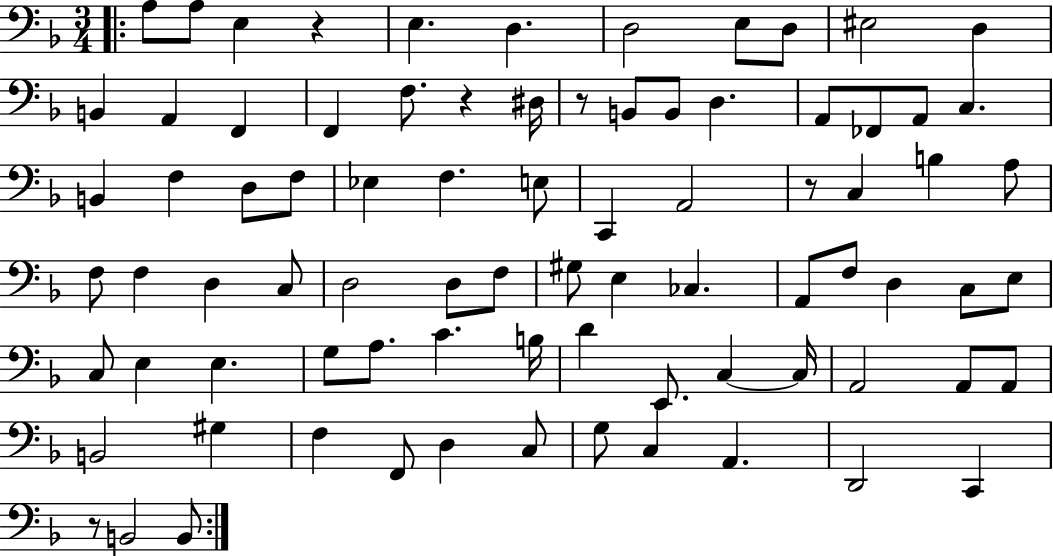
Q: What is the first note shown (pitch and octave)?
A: A3